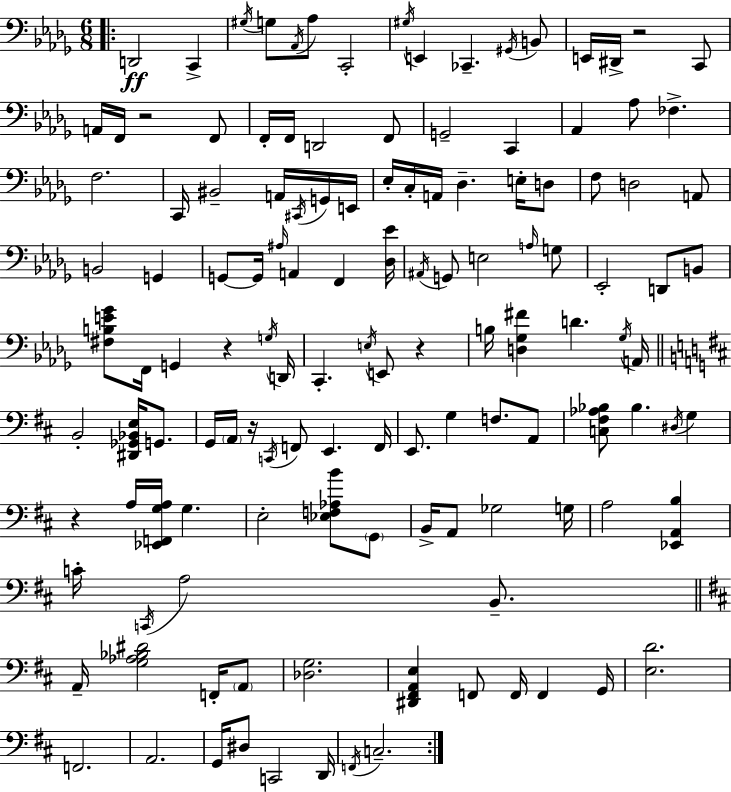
{
  \clef bass
  \numericTimeSignature
  \time 6/8
  \key bes \minor
  \repeat volta 2 { \bar ".|:" d,2\ff c,4-> | \acciaccatura { gis16 } g8 \acciaccatura { aes,16 } aes8 c,2-. | \acciaccatura { gis16 } e,4 ces,4.-- \acciaccatura { gis,16 } b,8 | e,16 dis,16-> r2 c,8 | \break a,16 f,16 r2 f,8 | f,16-. f,16 d,2 f,8 | g,2-- c,4 | aes,4 aes8 fes4.-> | \break f2. | c,16 bis,2-- a,16 \acciaccatura { cis,16 } g,16 e,16 | ees16-. c16-. a,16 des4.-- e16-. d8 | f8 d2 a,8 | \break b,2 g,4 | g,8~ g,16 \grace { ais16 } a,4 f,4 <des ees'>16 | \acciaccatura { ais,16 } g,8 e2 \grace { a16 } g8 | ees,2-. d,8 b,8 | \break <fis b e' ges'>8 f,16 g,4 r4 \acciaccatura { g16 } d,16 | c,4.-. \acciaccatura { e16 } e,8 r4 | b16 <d ges fis'>4 d'4. \acciaccatura { ges16 } a,16 | \bar "||" \break \key d \major b,2-. <dis, ges, bes, e>16 g,8. | g,16 \parenthesize a,16 r16 \acciaccatura { c,16 } f,8 e,4. f,16 | e,8. g4 f8. a,8 | <c fis aes bes>8 bes4. \acciaccatura { dis16 } g4 | \break r4 a16 <ees, f, g a>16 g4. | e2-. <ees f aes b'>8 \parenthesize g,8 | b,16-> a,8 ges2 g16 | a2 <ees, a, b>4 | \break c'16-. \acciaccatura { c,16 } a2 b,8.-- | \bar "||" \break \key b \minor a,16-- <g aes bes dis'>2 f,16-. \parenthesize a,8 | <des g>2. | <dis, fis, a, e>4 f,8 f,16 f,4 g,16 | <e d'>2. | \break f,2. | a,2. | g,16 dis8 c,2 d,16 | \acciaccatura { f,16 } c2.-- | \break }
}